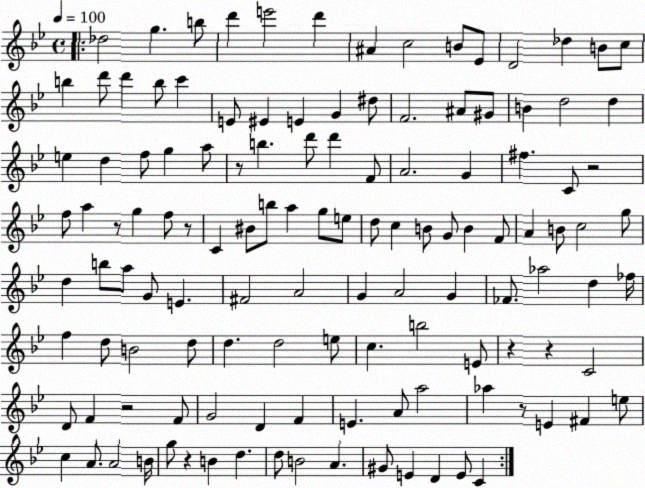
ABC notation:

X:1
T:
M:C
L:1/8
Q:1/4=100
K:Bb
|: _d4 g3 =b | d'2 =e'4 d'2 | ^A2 c4 =B E | D4 _d2 =B c |
=b2 d' d'2 =b c'2 | =E ^E2 =E2 G2 ^d | F6 ^A ^G | =B2 d4 d2 |
=e2 d2 f g2 a | z =b3 d' d'2 F | A6 G2 | ^f3 C z4 |
f a2 z g2 f z | C2 ^B =b a2 g =e | d c2 =B G =B2 F | A2 =B c4 g |
d2 =b a G =E3 | ^F4 A4 | G2 A4 G2 | _F3/2 _a4 d2 _f/2 |
f2 d =B4 d | d3 d4 =e | c3 =b4 =E | z2 z2 C4 |
D F2 z4 F | G4 D2 F2 | =E3 A a4 | _a2 z =E2 ^F2 =e |
c2 A3/2 A4 =B/2 | g z2 =B2 d3 | d =B4 A3 | ^G =E2 D2 =E C2 :|